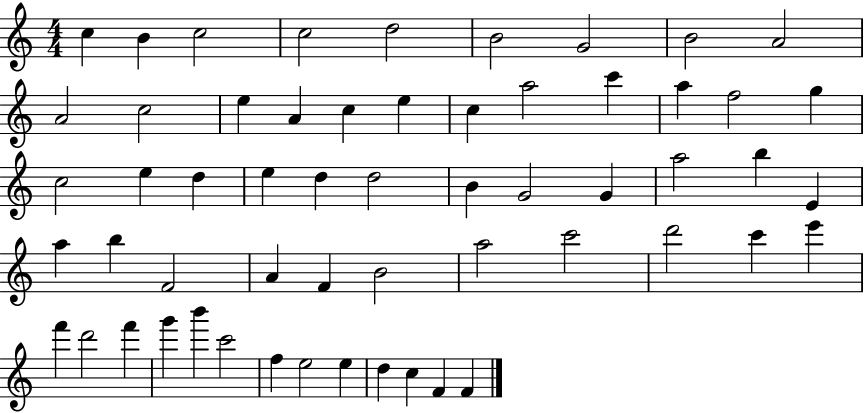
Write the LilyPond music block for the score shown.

{
  \clef treble
  \numericTimeSignature
  \time 4/4
  \key c \major
  c''4 b'4 c''2 | c''2 d''2 | b'2 g'2 | b'2 a'2 | \break a'2 c''2 | e''4 a'4 c''4 e''4 | c''4 a''2 c'''4 | a''4 f''2 g''4 | \break c''2 e''4 d''4 | e''4 d''4 d''2 | b'4 g'2 g'4 | a''2 b''4 e'4 | \break a''4 b''4 f'2 | a'4 f'4 b'2 | a''2 c'''2 | d'''2 c'''4 e'''4 | \break f'''4 d'''2 f'''4 | g'''4 b'''4 c'''2 | f''4 e''2 e''4 | d''4 c''4 f'4 f'4 | \break \bar "|."
}